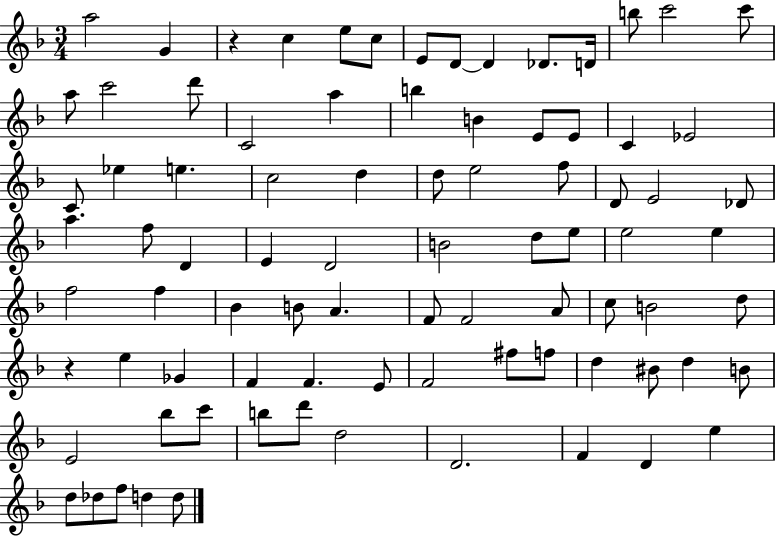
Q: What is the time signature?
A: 3/4